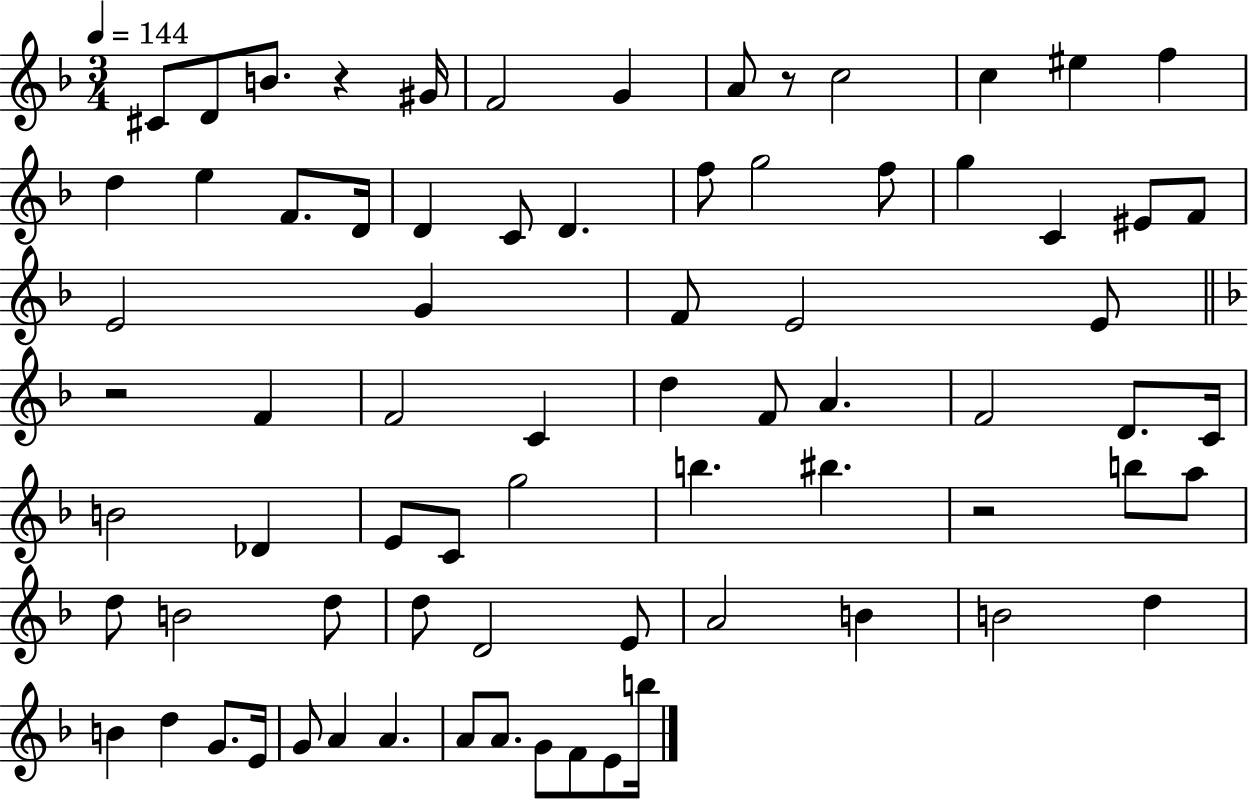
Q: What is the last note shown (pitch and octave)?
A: B5